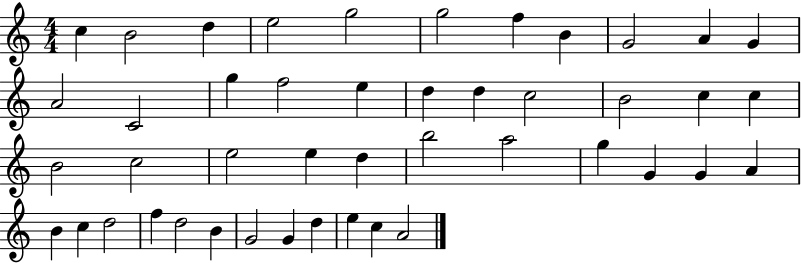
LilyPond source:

{
  \clef treble
  \numericTimeSignature
  \time 4/4
  \key c \major
  c''4 b'2 d''4 | e''2 g''2 | g''2 f''4 b'4 | g'2 a'4 g'4 | \break a'2 c'2 | g''4 f''2 e''4 | d''4 d''4 c''2 | b'2 c''4 c''4 | \break b'2 c''2 | e''2 e''4 d''4 | b''2 a''2 | g''4 g'4 g'4 a'4 | \break b'4 c''4 d''2 | f''4 d''2 b'4 | g'2 g'4 d''4 | e''4 c''4 a'2 | \break \bar "|."
}